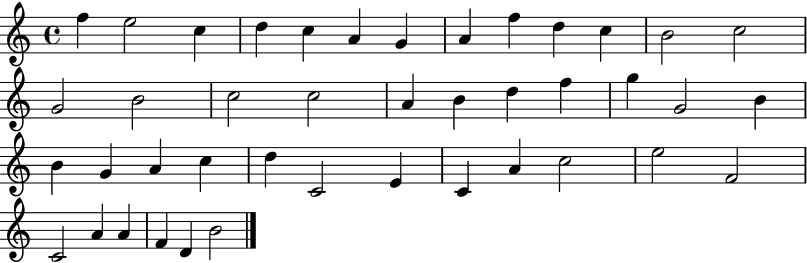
F5/q E5/h C5/q D5/q C5/q A4/q G4/q A4/q F5/q D5/q C5/q B4/h C5/h G4/h B4/h C5/h C5/h A4/q B4/q D5/q F5/q G5/q G4/h B4/q B4/q G4/q A4/q C5/q D5/q C4/h E4/q C4/q A4/q C5/h E5/h F4/h C4/h A4/q A4/q F4/q D4/q B4/h